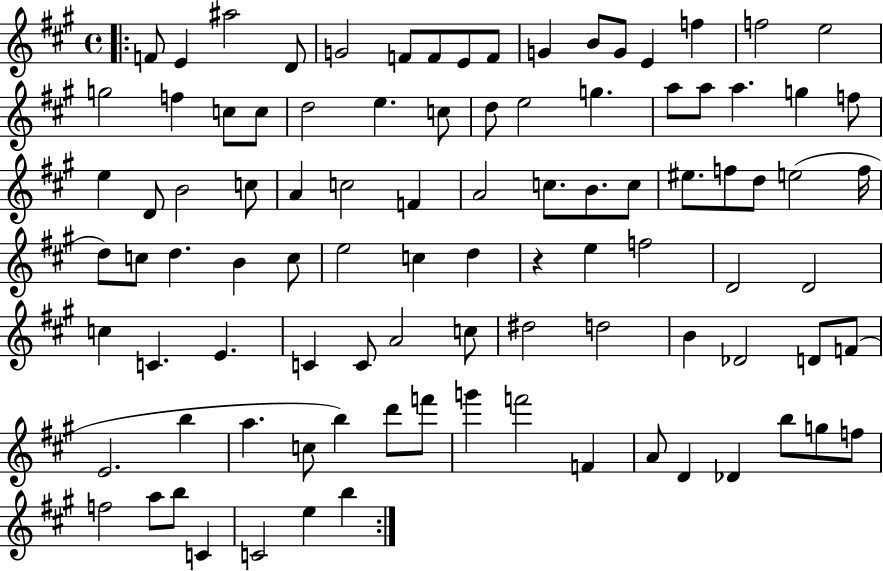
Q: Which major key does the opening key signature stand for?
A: A major